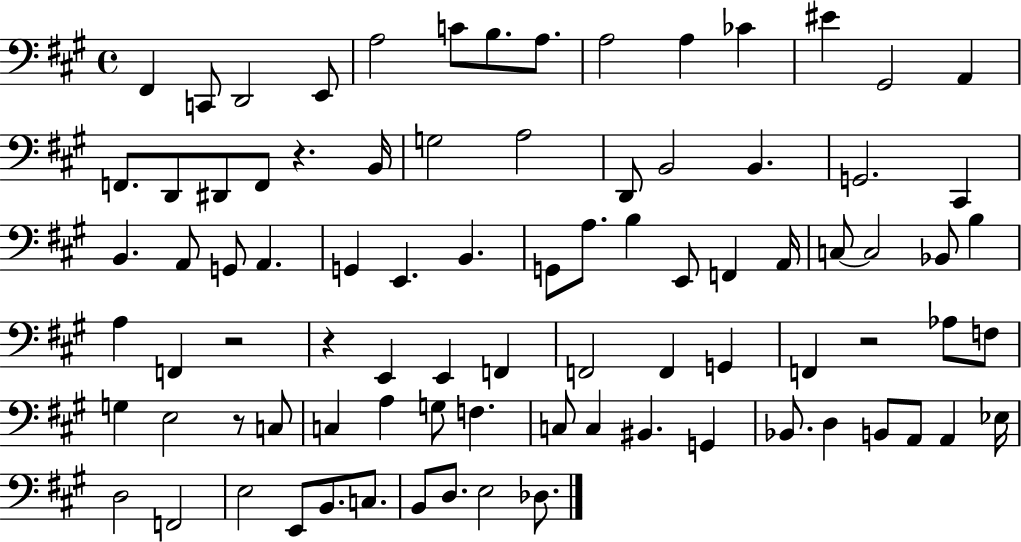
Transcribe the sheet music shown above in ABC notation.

X:1
T:
M:C
L:1/8
K:A clef=bass
F,,2 =C,, D,,4 E,, | A,4 =C B,3/2 A,3/2 | A,4 A,2 _C2 | ^E2 G,,4 A,,2 |
=F,,3/2 D,, ^D,, =F,, z3 B,,/2 | =G,4 A,4 | D,, B,,4 B,,3 | =G,,6 C,,2 |
B,,3 A,, =G,, A,,3 | =G,,2 E,,3 B,,3 | =G,, A,3/2 B,2 E,, =F,,2 A,,/2 | =C,- =C,4 _B,, =B,2 |
A,2 =F,,2 z4 | z2 E,,2 E,,2 =F,,2 | =F,,4 =F,,2 =G,,2 | =F,,2 z4 _A, =F, |
=G,2 E,4 z =C, | =C,2 A,2 =G, =F,3 | =C, =C,2 ^B,,3 =G,,2 | _B,,3/2 D,2 =B,, A,, A,,2 _E,/2 |
D,4 =F,,4 | E,4 E,, B,,3/2 =C,3/2 | B,, D,3/2 E,4 _D,3/2 |]